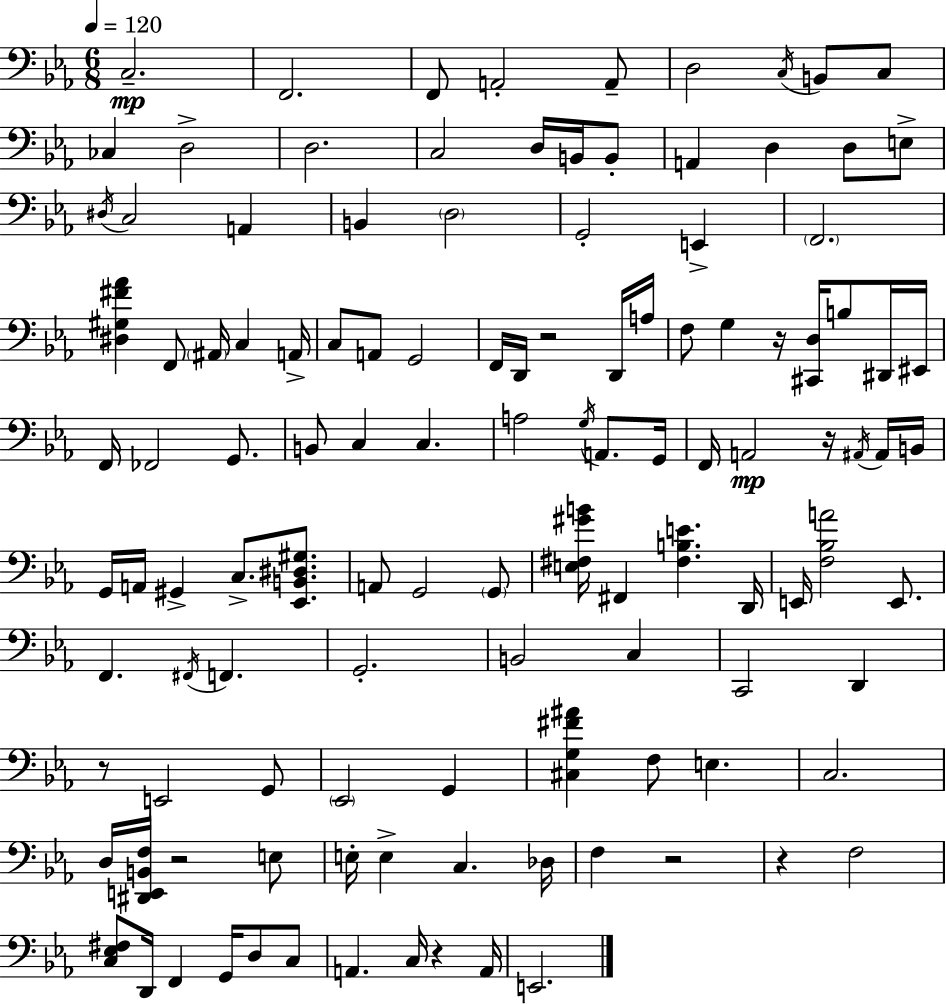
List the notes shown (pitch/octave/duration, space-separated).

C3/h. F2/h. F2/e A2/h A2/e D3/h {C3/s} B2/e C3/e Cb3/q D3/h D3/h. C3/h D3/s B2/s B2/e A2/q D3/q D3/e E3/e {D#3/s} C3/h A2/q B2/q D3/h G2/h E2/q F2/h. [D#3,G#3,F#4,Ab4]/q F2/e A#2/s C3/q A2/s C3/e A2/e G2/h F2/s D2/s R/h D2/s A3/s F3/e G3/q R/s [C#2,D3]/s B3/e D#2/s E#2/s F2/s Fb2/h G2/e. B2/e C3/q C3/q. A3/h {G3/s} A2/e. G2/s F2/s A2/h R/s {A#2/s} A#2/s B2/s G2/s A2/s G#2/q C3/e. [Eb2,B2,D#3,G#3]/e. A2/e G2/h G2/e [E3,F#3,G#4,B4]/s F#2/q [F#3,B3,E4]/q. D2/s E2/s [F3,Bb3,A4]/h E2/e. F2/q. {F#2/s} F2/q. G2/h. B2/h C3/q C2/h D2/q R/e E2/h G2/e Eb2/h G2/q [C#3,G3,F#4,A#4]/q F3/e E3/q. C3/h. D3/s [D#2,E2,B2,F3]/s R/h E3/e E3/s E3/q C3/q. Db3/s F3/q R/h R/q F3/h [C3,Eb3,F#3]/e D2/s F2/q G2/s D3/e C3/e A2/q. C3/s R/q A2/s E2/h.